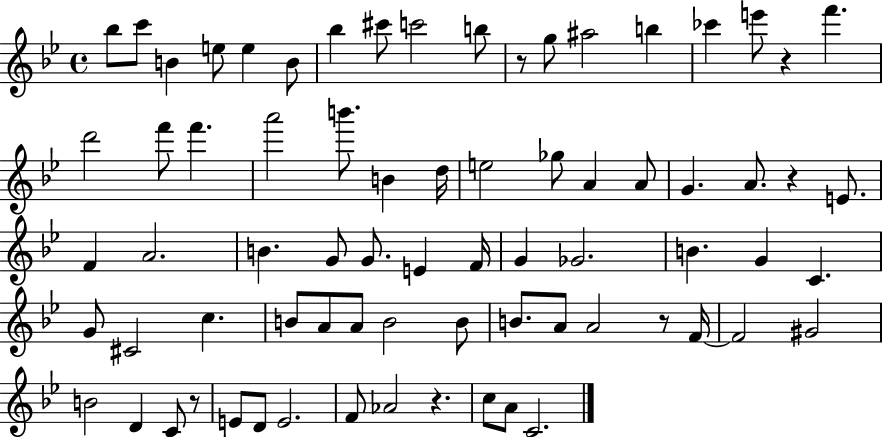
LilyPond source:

{
  \clef treble
  \time 4/4
  \defaultTimeSignature
  \key bes \major
  bes''8 c'''8 b'4 e''8 e''4 b'8 | bes''4 cis'''8 c'''2 b''8 | r8 g''8 ais''2 b''4 | ces'''4 e'''8 r4 f'''4. | \break d'''2 f'''8 f'''4. | a'''2 b'''8. b'4 d''16 | e''2 ges''8 a'4 a'8 | g'4. a'8. r4 e'8. | \break f'4 a'2. | b'4. g'8 g'8. e'4 f'16 | g'4 ges'2. | b'4. g'4 c'4. | \break g'8 cis'2 c''4. | b'8 a'8 a'8 b'2 b'8 | b'8. a'8 a'2 r8 f'16~ | f'2 gis'2 | \break b'2 d'4 c'8 r8 | e'8 d'8 e'2. | f'8 aes'2 r4. | c''8 a'8 c'2. | \break \bar "|."
}